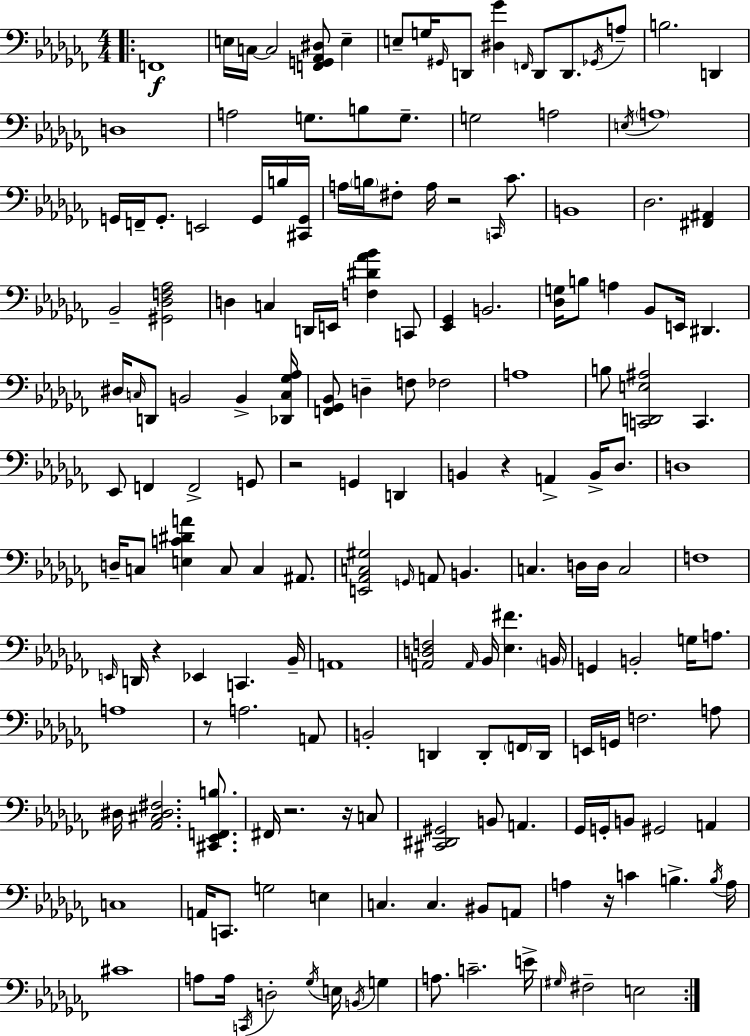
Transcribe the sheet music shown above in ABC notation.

X:1
T:
M:4/4
L:1/8
K:Abm clef=bass
|: !f!=F,,8 | =E,/2 =C,/2- =C,4 [=F,,=G,,A,,^D,] !tenuto!=E,2 | !tenuto!=E, =G,/2 {^G,,/2} =D,, [^D,_G]2 {=F,,/2} =D,, =D,,3/2 {/_G,,/2} !tenuto!=A, | =B,6 =D,,2 |
=D,8 | =A,4 =G,3/2 =B, !tenuto!=G,3/2 | =G,4 =A,4 | {/=E,/2} =A,8 |
=G,,/2 !tenuto!=F,,/2 .=G,,3/2 =E,,4 =G,,/2 =B,/2 [^C,,=G,,]/2 | =A,/2 =B,/2 .^F, =A,/2 z4 {=C,,/2} _C3/2 | =B,,8 | D,6 [^F,,^A,,]2 |
!tenuto!B,,4 [^G,,D,=F,A,]4 | =D,2 =C,2 =D,,/2 =E,,/2 [=F,^DAB]2 =C,, | [E,,G,,]2 =B,,6 | [D,=G,]/2 =B, =A,2 _B,, =E,,/2 ^D,,3 |
^D,/2 {=C,/2} =D,, =B,,4 !accent!=B,,2 [_D,,=C,G,A,]/2 | [=F,,G,,B,,] !tenuto!=D,2 =F, _F,4 | =A,8 | =B, [=C,,=D,,=E,^A,]4 =C,,3 |
E,, =F,,2 !accent!=F,,4 =G,, | z4 =G,,2 =D,,2 | =B,,2 z2 !accent!=A,,2 !accent!=B,,/2 D,3/2 | =D,8 |
!tenuto!=D,/2 =C, [=E,=C^D=A]2 =C, =C,2 ^A,,3/2 | [=E,,A,,=C,^G,]4 {=G,,/2} =A,, =B,,3 | =C,3 =D,/2 =D,/2 =C,4 | =F,8 |
{=E,,/2} =D,,/2 z2 _E,,2 =C,,3 !tenuto!B,,/2 | =A,,8 | [=A,,=D,=F,]4 {=A,,/2} B,,/2 [E,^F]3 =B,,/2 | =G,,2 .=B,,4 =G,/2 =A,3/2 |
=A,8 | z =A,6 =A,, | .=B,,4 =D,,2 .=D,, =F,,/2 =D,,/2 | =E,,/2 =G,,/2 =F,6 =A, |
^D,/2 [A,,^C,^D,^F,]6 [^C,,E,,=F,,=B,]3/2 | ^F,,/2 z6 z/2 =C, | [^C,,^D,,^G,,]4 =B,, =A,,3 | G,,/2 .=G,,/2 =B,, ^G,,4 =A,,2 |
=C,8 | =A,,/2 =C,,3/2 =G,4 =E,2 | =C,3 =C,3 ^B,, =A,, | =A,2 z/2 =C2 !accent!=B,3 {/=B,/2} =A,/2 |
^C8 | =A, =A,/2 {/=C,,/2} .=D,4 {/G,/2} =E,/2 {/=B,,/2} =G,2 | =A,3/2 !tenuto!=C6 !accent!=E/2 | {^G,/2} !tenuto!^F,4 =E,4 :|